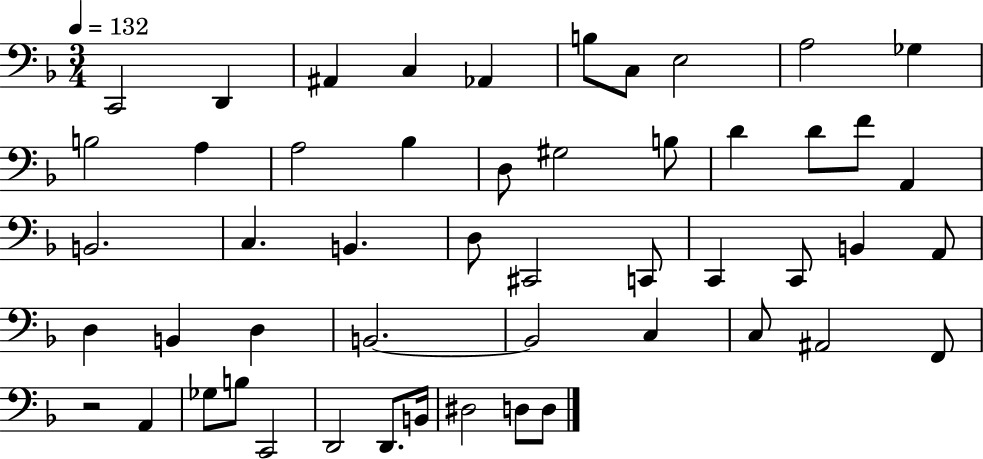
X:1
T:
M:3/4
L:1/8
Q:1/4=132
K:F clef=bass
C,,4 D,,2 | ^A,,2 C,2 _A,,2 | =B, C, E,4 | A,4 _G,2 |
=B,4 A,2 | A,4 B,2 | D, ^G,4 =B, | D2 D F A,,2 |
=B,,6 | C,3 =B,,3 | D, ^C,,4 =C,, | C,,2 C,, =B,,2 A,, |
D,2 =B,,2 D,2 | =B,,6- | =B,,4 C,2 | C, ^A,,4 F,, |
z4 A,,2 | _G, =B, C,,4 | D,,4 D,,3/2 =B,,/2 | ^D,4 =D, =D, |]